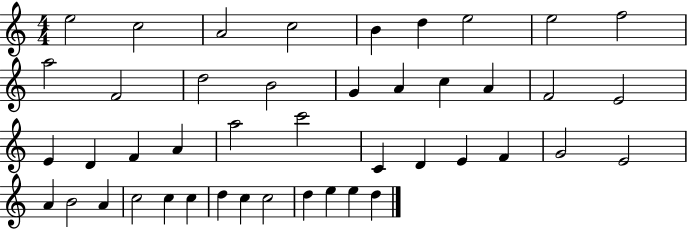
E5/h C5/h A4/h C5/h B4/q D5/q E5/h E5/h F5/h A5/h F4/h D5/h B4/h G4/q A4/q C5/q A4/q F4/h E4/h E4/q D4/q F4/q A4/q A5/h C6/h C4/q D4/q E4/q F4/q G4/h E4/h A4/q B4/h A4/q C5/h C5/q C5/q D5/q C5/q C5/h D5/q E5/q E5/q D5/q